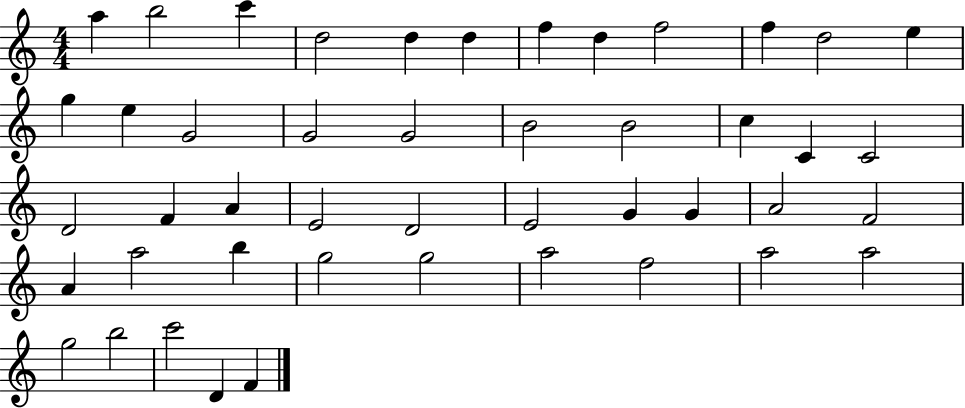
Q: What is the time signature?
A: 4/4